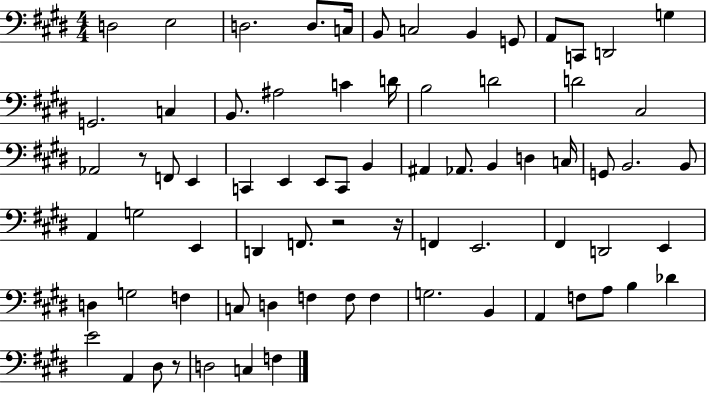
X:1
T:
M:4/4
L:1/8
K:E clef=bass
=D,4 E,4 | =D,6 =D,3/2 =C,/2 | B,, =C,4 B,,2 =G,, | A,, =C,, =D,,4 =G,2 |
=G,,6 =C,2 | B,,3/2 ^A,4 =C2 =D/2 | B,4 =D4 | =D4 C,4 |
_A,,4 z =F,, E,,2 | =C,,2 E,,2 E,, =C,, B,,2 | ^A,,2 _A,,3/2 B,,2 =D,2 =C,/2 | =G,, B,,6 B,, |
A,,2 =G,4 E,,2 | =D,,2 =F,,3/2 z4 z/2 | =F,,2 E,,6 | F,,2 =D,,4 E,,2 |
=D,2 =G,4 =F,2 | =C, =D,2 =F,2 =F, =F,2 | =G,6 B,,2 | A,,2 =F, A, B,2 _D2 |
E4 A,,2 D, z | =D,4 =C,2 =F,2 |]